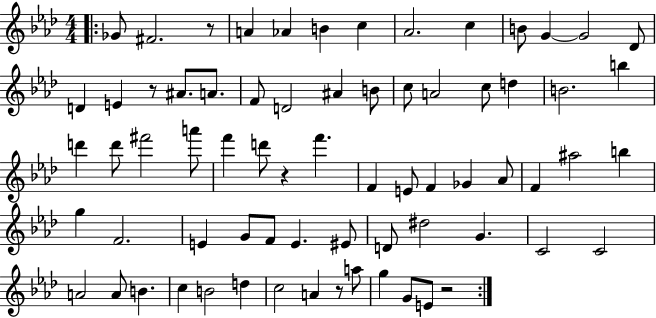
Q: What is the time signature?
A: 4/4